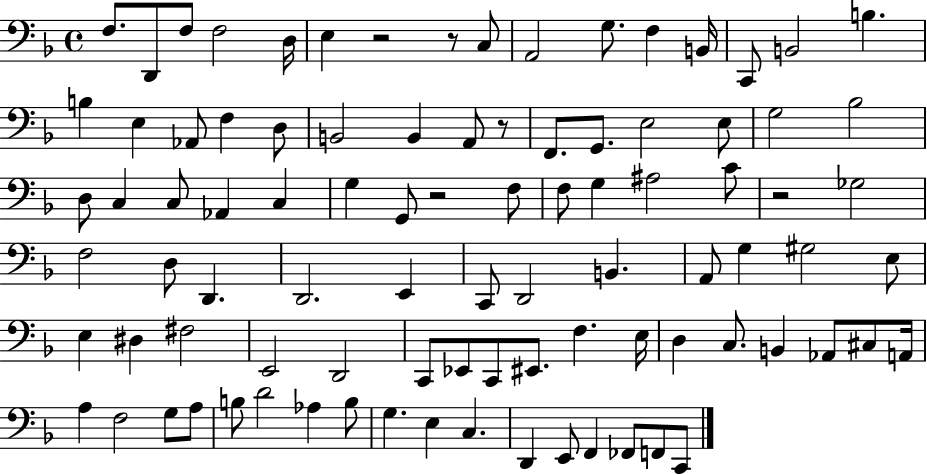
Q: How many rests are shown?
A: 5